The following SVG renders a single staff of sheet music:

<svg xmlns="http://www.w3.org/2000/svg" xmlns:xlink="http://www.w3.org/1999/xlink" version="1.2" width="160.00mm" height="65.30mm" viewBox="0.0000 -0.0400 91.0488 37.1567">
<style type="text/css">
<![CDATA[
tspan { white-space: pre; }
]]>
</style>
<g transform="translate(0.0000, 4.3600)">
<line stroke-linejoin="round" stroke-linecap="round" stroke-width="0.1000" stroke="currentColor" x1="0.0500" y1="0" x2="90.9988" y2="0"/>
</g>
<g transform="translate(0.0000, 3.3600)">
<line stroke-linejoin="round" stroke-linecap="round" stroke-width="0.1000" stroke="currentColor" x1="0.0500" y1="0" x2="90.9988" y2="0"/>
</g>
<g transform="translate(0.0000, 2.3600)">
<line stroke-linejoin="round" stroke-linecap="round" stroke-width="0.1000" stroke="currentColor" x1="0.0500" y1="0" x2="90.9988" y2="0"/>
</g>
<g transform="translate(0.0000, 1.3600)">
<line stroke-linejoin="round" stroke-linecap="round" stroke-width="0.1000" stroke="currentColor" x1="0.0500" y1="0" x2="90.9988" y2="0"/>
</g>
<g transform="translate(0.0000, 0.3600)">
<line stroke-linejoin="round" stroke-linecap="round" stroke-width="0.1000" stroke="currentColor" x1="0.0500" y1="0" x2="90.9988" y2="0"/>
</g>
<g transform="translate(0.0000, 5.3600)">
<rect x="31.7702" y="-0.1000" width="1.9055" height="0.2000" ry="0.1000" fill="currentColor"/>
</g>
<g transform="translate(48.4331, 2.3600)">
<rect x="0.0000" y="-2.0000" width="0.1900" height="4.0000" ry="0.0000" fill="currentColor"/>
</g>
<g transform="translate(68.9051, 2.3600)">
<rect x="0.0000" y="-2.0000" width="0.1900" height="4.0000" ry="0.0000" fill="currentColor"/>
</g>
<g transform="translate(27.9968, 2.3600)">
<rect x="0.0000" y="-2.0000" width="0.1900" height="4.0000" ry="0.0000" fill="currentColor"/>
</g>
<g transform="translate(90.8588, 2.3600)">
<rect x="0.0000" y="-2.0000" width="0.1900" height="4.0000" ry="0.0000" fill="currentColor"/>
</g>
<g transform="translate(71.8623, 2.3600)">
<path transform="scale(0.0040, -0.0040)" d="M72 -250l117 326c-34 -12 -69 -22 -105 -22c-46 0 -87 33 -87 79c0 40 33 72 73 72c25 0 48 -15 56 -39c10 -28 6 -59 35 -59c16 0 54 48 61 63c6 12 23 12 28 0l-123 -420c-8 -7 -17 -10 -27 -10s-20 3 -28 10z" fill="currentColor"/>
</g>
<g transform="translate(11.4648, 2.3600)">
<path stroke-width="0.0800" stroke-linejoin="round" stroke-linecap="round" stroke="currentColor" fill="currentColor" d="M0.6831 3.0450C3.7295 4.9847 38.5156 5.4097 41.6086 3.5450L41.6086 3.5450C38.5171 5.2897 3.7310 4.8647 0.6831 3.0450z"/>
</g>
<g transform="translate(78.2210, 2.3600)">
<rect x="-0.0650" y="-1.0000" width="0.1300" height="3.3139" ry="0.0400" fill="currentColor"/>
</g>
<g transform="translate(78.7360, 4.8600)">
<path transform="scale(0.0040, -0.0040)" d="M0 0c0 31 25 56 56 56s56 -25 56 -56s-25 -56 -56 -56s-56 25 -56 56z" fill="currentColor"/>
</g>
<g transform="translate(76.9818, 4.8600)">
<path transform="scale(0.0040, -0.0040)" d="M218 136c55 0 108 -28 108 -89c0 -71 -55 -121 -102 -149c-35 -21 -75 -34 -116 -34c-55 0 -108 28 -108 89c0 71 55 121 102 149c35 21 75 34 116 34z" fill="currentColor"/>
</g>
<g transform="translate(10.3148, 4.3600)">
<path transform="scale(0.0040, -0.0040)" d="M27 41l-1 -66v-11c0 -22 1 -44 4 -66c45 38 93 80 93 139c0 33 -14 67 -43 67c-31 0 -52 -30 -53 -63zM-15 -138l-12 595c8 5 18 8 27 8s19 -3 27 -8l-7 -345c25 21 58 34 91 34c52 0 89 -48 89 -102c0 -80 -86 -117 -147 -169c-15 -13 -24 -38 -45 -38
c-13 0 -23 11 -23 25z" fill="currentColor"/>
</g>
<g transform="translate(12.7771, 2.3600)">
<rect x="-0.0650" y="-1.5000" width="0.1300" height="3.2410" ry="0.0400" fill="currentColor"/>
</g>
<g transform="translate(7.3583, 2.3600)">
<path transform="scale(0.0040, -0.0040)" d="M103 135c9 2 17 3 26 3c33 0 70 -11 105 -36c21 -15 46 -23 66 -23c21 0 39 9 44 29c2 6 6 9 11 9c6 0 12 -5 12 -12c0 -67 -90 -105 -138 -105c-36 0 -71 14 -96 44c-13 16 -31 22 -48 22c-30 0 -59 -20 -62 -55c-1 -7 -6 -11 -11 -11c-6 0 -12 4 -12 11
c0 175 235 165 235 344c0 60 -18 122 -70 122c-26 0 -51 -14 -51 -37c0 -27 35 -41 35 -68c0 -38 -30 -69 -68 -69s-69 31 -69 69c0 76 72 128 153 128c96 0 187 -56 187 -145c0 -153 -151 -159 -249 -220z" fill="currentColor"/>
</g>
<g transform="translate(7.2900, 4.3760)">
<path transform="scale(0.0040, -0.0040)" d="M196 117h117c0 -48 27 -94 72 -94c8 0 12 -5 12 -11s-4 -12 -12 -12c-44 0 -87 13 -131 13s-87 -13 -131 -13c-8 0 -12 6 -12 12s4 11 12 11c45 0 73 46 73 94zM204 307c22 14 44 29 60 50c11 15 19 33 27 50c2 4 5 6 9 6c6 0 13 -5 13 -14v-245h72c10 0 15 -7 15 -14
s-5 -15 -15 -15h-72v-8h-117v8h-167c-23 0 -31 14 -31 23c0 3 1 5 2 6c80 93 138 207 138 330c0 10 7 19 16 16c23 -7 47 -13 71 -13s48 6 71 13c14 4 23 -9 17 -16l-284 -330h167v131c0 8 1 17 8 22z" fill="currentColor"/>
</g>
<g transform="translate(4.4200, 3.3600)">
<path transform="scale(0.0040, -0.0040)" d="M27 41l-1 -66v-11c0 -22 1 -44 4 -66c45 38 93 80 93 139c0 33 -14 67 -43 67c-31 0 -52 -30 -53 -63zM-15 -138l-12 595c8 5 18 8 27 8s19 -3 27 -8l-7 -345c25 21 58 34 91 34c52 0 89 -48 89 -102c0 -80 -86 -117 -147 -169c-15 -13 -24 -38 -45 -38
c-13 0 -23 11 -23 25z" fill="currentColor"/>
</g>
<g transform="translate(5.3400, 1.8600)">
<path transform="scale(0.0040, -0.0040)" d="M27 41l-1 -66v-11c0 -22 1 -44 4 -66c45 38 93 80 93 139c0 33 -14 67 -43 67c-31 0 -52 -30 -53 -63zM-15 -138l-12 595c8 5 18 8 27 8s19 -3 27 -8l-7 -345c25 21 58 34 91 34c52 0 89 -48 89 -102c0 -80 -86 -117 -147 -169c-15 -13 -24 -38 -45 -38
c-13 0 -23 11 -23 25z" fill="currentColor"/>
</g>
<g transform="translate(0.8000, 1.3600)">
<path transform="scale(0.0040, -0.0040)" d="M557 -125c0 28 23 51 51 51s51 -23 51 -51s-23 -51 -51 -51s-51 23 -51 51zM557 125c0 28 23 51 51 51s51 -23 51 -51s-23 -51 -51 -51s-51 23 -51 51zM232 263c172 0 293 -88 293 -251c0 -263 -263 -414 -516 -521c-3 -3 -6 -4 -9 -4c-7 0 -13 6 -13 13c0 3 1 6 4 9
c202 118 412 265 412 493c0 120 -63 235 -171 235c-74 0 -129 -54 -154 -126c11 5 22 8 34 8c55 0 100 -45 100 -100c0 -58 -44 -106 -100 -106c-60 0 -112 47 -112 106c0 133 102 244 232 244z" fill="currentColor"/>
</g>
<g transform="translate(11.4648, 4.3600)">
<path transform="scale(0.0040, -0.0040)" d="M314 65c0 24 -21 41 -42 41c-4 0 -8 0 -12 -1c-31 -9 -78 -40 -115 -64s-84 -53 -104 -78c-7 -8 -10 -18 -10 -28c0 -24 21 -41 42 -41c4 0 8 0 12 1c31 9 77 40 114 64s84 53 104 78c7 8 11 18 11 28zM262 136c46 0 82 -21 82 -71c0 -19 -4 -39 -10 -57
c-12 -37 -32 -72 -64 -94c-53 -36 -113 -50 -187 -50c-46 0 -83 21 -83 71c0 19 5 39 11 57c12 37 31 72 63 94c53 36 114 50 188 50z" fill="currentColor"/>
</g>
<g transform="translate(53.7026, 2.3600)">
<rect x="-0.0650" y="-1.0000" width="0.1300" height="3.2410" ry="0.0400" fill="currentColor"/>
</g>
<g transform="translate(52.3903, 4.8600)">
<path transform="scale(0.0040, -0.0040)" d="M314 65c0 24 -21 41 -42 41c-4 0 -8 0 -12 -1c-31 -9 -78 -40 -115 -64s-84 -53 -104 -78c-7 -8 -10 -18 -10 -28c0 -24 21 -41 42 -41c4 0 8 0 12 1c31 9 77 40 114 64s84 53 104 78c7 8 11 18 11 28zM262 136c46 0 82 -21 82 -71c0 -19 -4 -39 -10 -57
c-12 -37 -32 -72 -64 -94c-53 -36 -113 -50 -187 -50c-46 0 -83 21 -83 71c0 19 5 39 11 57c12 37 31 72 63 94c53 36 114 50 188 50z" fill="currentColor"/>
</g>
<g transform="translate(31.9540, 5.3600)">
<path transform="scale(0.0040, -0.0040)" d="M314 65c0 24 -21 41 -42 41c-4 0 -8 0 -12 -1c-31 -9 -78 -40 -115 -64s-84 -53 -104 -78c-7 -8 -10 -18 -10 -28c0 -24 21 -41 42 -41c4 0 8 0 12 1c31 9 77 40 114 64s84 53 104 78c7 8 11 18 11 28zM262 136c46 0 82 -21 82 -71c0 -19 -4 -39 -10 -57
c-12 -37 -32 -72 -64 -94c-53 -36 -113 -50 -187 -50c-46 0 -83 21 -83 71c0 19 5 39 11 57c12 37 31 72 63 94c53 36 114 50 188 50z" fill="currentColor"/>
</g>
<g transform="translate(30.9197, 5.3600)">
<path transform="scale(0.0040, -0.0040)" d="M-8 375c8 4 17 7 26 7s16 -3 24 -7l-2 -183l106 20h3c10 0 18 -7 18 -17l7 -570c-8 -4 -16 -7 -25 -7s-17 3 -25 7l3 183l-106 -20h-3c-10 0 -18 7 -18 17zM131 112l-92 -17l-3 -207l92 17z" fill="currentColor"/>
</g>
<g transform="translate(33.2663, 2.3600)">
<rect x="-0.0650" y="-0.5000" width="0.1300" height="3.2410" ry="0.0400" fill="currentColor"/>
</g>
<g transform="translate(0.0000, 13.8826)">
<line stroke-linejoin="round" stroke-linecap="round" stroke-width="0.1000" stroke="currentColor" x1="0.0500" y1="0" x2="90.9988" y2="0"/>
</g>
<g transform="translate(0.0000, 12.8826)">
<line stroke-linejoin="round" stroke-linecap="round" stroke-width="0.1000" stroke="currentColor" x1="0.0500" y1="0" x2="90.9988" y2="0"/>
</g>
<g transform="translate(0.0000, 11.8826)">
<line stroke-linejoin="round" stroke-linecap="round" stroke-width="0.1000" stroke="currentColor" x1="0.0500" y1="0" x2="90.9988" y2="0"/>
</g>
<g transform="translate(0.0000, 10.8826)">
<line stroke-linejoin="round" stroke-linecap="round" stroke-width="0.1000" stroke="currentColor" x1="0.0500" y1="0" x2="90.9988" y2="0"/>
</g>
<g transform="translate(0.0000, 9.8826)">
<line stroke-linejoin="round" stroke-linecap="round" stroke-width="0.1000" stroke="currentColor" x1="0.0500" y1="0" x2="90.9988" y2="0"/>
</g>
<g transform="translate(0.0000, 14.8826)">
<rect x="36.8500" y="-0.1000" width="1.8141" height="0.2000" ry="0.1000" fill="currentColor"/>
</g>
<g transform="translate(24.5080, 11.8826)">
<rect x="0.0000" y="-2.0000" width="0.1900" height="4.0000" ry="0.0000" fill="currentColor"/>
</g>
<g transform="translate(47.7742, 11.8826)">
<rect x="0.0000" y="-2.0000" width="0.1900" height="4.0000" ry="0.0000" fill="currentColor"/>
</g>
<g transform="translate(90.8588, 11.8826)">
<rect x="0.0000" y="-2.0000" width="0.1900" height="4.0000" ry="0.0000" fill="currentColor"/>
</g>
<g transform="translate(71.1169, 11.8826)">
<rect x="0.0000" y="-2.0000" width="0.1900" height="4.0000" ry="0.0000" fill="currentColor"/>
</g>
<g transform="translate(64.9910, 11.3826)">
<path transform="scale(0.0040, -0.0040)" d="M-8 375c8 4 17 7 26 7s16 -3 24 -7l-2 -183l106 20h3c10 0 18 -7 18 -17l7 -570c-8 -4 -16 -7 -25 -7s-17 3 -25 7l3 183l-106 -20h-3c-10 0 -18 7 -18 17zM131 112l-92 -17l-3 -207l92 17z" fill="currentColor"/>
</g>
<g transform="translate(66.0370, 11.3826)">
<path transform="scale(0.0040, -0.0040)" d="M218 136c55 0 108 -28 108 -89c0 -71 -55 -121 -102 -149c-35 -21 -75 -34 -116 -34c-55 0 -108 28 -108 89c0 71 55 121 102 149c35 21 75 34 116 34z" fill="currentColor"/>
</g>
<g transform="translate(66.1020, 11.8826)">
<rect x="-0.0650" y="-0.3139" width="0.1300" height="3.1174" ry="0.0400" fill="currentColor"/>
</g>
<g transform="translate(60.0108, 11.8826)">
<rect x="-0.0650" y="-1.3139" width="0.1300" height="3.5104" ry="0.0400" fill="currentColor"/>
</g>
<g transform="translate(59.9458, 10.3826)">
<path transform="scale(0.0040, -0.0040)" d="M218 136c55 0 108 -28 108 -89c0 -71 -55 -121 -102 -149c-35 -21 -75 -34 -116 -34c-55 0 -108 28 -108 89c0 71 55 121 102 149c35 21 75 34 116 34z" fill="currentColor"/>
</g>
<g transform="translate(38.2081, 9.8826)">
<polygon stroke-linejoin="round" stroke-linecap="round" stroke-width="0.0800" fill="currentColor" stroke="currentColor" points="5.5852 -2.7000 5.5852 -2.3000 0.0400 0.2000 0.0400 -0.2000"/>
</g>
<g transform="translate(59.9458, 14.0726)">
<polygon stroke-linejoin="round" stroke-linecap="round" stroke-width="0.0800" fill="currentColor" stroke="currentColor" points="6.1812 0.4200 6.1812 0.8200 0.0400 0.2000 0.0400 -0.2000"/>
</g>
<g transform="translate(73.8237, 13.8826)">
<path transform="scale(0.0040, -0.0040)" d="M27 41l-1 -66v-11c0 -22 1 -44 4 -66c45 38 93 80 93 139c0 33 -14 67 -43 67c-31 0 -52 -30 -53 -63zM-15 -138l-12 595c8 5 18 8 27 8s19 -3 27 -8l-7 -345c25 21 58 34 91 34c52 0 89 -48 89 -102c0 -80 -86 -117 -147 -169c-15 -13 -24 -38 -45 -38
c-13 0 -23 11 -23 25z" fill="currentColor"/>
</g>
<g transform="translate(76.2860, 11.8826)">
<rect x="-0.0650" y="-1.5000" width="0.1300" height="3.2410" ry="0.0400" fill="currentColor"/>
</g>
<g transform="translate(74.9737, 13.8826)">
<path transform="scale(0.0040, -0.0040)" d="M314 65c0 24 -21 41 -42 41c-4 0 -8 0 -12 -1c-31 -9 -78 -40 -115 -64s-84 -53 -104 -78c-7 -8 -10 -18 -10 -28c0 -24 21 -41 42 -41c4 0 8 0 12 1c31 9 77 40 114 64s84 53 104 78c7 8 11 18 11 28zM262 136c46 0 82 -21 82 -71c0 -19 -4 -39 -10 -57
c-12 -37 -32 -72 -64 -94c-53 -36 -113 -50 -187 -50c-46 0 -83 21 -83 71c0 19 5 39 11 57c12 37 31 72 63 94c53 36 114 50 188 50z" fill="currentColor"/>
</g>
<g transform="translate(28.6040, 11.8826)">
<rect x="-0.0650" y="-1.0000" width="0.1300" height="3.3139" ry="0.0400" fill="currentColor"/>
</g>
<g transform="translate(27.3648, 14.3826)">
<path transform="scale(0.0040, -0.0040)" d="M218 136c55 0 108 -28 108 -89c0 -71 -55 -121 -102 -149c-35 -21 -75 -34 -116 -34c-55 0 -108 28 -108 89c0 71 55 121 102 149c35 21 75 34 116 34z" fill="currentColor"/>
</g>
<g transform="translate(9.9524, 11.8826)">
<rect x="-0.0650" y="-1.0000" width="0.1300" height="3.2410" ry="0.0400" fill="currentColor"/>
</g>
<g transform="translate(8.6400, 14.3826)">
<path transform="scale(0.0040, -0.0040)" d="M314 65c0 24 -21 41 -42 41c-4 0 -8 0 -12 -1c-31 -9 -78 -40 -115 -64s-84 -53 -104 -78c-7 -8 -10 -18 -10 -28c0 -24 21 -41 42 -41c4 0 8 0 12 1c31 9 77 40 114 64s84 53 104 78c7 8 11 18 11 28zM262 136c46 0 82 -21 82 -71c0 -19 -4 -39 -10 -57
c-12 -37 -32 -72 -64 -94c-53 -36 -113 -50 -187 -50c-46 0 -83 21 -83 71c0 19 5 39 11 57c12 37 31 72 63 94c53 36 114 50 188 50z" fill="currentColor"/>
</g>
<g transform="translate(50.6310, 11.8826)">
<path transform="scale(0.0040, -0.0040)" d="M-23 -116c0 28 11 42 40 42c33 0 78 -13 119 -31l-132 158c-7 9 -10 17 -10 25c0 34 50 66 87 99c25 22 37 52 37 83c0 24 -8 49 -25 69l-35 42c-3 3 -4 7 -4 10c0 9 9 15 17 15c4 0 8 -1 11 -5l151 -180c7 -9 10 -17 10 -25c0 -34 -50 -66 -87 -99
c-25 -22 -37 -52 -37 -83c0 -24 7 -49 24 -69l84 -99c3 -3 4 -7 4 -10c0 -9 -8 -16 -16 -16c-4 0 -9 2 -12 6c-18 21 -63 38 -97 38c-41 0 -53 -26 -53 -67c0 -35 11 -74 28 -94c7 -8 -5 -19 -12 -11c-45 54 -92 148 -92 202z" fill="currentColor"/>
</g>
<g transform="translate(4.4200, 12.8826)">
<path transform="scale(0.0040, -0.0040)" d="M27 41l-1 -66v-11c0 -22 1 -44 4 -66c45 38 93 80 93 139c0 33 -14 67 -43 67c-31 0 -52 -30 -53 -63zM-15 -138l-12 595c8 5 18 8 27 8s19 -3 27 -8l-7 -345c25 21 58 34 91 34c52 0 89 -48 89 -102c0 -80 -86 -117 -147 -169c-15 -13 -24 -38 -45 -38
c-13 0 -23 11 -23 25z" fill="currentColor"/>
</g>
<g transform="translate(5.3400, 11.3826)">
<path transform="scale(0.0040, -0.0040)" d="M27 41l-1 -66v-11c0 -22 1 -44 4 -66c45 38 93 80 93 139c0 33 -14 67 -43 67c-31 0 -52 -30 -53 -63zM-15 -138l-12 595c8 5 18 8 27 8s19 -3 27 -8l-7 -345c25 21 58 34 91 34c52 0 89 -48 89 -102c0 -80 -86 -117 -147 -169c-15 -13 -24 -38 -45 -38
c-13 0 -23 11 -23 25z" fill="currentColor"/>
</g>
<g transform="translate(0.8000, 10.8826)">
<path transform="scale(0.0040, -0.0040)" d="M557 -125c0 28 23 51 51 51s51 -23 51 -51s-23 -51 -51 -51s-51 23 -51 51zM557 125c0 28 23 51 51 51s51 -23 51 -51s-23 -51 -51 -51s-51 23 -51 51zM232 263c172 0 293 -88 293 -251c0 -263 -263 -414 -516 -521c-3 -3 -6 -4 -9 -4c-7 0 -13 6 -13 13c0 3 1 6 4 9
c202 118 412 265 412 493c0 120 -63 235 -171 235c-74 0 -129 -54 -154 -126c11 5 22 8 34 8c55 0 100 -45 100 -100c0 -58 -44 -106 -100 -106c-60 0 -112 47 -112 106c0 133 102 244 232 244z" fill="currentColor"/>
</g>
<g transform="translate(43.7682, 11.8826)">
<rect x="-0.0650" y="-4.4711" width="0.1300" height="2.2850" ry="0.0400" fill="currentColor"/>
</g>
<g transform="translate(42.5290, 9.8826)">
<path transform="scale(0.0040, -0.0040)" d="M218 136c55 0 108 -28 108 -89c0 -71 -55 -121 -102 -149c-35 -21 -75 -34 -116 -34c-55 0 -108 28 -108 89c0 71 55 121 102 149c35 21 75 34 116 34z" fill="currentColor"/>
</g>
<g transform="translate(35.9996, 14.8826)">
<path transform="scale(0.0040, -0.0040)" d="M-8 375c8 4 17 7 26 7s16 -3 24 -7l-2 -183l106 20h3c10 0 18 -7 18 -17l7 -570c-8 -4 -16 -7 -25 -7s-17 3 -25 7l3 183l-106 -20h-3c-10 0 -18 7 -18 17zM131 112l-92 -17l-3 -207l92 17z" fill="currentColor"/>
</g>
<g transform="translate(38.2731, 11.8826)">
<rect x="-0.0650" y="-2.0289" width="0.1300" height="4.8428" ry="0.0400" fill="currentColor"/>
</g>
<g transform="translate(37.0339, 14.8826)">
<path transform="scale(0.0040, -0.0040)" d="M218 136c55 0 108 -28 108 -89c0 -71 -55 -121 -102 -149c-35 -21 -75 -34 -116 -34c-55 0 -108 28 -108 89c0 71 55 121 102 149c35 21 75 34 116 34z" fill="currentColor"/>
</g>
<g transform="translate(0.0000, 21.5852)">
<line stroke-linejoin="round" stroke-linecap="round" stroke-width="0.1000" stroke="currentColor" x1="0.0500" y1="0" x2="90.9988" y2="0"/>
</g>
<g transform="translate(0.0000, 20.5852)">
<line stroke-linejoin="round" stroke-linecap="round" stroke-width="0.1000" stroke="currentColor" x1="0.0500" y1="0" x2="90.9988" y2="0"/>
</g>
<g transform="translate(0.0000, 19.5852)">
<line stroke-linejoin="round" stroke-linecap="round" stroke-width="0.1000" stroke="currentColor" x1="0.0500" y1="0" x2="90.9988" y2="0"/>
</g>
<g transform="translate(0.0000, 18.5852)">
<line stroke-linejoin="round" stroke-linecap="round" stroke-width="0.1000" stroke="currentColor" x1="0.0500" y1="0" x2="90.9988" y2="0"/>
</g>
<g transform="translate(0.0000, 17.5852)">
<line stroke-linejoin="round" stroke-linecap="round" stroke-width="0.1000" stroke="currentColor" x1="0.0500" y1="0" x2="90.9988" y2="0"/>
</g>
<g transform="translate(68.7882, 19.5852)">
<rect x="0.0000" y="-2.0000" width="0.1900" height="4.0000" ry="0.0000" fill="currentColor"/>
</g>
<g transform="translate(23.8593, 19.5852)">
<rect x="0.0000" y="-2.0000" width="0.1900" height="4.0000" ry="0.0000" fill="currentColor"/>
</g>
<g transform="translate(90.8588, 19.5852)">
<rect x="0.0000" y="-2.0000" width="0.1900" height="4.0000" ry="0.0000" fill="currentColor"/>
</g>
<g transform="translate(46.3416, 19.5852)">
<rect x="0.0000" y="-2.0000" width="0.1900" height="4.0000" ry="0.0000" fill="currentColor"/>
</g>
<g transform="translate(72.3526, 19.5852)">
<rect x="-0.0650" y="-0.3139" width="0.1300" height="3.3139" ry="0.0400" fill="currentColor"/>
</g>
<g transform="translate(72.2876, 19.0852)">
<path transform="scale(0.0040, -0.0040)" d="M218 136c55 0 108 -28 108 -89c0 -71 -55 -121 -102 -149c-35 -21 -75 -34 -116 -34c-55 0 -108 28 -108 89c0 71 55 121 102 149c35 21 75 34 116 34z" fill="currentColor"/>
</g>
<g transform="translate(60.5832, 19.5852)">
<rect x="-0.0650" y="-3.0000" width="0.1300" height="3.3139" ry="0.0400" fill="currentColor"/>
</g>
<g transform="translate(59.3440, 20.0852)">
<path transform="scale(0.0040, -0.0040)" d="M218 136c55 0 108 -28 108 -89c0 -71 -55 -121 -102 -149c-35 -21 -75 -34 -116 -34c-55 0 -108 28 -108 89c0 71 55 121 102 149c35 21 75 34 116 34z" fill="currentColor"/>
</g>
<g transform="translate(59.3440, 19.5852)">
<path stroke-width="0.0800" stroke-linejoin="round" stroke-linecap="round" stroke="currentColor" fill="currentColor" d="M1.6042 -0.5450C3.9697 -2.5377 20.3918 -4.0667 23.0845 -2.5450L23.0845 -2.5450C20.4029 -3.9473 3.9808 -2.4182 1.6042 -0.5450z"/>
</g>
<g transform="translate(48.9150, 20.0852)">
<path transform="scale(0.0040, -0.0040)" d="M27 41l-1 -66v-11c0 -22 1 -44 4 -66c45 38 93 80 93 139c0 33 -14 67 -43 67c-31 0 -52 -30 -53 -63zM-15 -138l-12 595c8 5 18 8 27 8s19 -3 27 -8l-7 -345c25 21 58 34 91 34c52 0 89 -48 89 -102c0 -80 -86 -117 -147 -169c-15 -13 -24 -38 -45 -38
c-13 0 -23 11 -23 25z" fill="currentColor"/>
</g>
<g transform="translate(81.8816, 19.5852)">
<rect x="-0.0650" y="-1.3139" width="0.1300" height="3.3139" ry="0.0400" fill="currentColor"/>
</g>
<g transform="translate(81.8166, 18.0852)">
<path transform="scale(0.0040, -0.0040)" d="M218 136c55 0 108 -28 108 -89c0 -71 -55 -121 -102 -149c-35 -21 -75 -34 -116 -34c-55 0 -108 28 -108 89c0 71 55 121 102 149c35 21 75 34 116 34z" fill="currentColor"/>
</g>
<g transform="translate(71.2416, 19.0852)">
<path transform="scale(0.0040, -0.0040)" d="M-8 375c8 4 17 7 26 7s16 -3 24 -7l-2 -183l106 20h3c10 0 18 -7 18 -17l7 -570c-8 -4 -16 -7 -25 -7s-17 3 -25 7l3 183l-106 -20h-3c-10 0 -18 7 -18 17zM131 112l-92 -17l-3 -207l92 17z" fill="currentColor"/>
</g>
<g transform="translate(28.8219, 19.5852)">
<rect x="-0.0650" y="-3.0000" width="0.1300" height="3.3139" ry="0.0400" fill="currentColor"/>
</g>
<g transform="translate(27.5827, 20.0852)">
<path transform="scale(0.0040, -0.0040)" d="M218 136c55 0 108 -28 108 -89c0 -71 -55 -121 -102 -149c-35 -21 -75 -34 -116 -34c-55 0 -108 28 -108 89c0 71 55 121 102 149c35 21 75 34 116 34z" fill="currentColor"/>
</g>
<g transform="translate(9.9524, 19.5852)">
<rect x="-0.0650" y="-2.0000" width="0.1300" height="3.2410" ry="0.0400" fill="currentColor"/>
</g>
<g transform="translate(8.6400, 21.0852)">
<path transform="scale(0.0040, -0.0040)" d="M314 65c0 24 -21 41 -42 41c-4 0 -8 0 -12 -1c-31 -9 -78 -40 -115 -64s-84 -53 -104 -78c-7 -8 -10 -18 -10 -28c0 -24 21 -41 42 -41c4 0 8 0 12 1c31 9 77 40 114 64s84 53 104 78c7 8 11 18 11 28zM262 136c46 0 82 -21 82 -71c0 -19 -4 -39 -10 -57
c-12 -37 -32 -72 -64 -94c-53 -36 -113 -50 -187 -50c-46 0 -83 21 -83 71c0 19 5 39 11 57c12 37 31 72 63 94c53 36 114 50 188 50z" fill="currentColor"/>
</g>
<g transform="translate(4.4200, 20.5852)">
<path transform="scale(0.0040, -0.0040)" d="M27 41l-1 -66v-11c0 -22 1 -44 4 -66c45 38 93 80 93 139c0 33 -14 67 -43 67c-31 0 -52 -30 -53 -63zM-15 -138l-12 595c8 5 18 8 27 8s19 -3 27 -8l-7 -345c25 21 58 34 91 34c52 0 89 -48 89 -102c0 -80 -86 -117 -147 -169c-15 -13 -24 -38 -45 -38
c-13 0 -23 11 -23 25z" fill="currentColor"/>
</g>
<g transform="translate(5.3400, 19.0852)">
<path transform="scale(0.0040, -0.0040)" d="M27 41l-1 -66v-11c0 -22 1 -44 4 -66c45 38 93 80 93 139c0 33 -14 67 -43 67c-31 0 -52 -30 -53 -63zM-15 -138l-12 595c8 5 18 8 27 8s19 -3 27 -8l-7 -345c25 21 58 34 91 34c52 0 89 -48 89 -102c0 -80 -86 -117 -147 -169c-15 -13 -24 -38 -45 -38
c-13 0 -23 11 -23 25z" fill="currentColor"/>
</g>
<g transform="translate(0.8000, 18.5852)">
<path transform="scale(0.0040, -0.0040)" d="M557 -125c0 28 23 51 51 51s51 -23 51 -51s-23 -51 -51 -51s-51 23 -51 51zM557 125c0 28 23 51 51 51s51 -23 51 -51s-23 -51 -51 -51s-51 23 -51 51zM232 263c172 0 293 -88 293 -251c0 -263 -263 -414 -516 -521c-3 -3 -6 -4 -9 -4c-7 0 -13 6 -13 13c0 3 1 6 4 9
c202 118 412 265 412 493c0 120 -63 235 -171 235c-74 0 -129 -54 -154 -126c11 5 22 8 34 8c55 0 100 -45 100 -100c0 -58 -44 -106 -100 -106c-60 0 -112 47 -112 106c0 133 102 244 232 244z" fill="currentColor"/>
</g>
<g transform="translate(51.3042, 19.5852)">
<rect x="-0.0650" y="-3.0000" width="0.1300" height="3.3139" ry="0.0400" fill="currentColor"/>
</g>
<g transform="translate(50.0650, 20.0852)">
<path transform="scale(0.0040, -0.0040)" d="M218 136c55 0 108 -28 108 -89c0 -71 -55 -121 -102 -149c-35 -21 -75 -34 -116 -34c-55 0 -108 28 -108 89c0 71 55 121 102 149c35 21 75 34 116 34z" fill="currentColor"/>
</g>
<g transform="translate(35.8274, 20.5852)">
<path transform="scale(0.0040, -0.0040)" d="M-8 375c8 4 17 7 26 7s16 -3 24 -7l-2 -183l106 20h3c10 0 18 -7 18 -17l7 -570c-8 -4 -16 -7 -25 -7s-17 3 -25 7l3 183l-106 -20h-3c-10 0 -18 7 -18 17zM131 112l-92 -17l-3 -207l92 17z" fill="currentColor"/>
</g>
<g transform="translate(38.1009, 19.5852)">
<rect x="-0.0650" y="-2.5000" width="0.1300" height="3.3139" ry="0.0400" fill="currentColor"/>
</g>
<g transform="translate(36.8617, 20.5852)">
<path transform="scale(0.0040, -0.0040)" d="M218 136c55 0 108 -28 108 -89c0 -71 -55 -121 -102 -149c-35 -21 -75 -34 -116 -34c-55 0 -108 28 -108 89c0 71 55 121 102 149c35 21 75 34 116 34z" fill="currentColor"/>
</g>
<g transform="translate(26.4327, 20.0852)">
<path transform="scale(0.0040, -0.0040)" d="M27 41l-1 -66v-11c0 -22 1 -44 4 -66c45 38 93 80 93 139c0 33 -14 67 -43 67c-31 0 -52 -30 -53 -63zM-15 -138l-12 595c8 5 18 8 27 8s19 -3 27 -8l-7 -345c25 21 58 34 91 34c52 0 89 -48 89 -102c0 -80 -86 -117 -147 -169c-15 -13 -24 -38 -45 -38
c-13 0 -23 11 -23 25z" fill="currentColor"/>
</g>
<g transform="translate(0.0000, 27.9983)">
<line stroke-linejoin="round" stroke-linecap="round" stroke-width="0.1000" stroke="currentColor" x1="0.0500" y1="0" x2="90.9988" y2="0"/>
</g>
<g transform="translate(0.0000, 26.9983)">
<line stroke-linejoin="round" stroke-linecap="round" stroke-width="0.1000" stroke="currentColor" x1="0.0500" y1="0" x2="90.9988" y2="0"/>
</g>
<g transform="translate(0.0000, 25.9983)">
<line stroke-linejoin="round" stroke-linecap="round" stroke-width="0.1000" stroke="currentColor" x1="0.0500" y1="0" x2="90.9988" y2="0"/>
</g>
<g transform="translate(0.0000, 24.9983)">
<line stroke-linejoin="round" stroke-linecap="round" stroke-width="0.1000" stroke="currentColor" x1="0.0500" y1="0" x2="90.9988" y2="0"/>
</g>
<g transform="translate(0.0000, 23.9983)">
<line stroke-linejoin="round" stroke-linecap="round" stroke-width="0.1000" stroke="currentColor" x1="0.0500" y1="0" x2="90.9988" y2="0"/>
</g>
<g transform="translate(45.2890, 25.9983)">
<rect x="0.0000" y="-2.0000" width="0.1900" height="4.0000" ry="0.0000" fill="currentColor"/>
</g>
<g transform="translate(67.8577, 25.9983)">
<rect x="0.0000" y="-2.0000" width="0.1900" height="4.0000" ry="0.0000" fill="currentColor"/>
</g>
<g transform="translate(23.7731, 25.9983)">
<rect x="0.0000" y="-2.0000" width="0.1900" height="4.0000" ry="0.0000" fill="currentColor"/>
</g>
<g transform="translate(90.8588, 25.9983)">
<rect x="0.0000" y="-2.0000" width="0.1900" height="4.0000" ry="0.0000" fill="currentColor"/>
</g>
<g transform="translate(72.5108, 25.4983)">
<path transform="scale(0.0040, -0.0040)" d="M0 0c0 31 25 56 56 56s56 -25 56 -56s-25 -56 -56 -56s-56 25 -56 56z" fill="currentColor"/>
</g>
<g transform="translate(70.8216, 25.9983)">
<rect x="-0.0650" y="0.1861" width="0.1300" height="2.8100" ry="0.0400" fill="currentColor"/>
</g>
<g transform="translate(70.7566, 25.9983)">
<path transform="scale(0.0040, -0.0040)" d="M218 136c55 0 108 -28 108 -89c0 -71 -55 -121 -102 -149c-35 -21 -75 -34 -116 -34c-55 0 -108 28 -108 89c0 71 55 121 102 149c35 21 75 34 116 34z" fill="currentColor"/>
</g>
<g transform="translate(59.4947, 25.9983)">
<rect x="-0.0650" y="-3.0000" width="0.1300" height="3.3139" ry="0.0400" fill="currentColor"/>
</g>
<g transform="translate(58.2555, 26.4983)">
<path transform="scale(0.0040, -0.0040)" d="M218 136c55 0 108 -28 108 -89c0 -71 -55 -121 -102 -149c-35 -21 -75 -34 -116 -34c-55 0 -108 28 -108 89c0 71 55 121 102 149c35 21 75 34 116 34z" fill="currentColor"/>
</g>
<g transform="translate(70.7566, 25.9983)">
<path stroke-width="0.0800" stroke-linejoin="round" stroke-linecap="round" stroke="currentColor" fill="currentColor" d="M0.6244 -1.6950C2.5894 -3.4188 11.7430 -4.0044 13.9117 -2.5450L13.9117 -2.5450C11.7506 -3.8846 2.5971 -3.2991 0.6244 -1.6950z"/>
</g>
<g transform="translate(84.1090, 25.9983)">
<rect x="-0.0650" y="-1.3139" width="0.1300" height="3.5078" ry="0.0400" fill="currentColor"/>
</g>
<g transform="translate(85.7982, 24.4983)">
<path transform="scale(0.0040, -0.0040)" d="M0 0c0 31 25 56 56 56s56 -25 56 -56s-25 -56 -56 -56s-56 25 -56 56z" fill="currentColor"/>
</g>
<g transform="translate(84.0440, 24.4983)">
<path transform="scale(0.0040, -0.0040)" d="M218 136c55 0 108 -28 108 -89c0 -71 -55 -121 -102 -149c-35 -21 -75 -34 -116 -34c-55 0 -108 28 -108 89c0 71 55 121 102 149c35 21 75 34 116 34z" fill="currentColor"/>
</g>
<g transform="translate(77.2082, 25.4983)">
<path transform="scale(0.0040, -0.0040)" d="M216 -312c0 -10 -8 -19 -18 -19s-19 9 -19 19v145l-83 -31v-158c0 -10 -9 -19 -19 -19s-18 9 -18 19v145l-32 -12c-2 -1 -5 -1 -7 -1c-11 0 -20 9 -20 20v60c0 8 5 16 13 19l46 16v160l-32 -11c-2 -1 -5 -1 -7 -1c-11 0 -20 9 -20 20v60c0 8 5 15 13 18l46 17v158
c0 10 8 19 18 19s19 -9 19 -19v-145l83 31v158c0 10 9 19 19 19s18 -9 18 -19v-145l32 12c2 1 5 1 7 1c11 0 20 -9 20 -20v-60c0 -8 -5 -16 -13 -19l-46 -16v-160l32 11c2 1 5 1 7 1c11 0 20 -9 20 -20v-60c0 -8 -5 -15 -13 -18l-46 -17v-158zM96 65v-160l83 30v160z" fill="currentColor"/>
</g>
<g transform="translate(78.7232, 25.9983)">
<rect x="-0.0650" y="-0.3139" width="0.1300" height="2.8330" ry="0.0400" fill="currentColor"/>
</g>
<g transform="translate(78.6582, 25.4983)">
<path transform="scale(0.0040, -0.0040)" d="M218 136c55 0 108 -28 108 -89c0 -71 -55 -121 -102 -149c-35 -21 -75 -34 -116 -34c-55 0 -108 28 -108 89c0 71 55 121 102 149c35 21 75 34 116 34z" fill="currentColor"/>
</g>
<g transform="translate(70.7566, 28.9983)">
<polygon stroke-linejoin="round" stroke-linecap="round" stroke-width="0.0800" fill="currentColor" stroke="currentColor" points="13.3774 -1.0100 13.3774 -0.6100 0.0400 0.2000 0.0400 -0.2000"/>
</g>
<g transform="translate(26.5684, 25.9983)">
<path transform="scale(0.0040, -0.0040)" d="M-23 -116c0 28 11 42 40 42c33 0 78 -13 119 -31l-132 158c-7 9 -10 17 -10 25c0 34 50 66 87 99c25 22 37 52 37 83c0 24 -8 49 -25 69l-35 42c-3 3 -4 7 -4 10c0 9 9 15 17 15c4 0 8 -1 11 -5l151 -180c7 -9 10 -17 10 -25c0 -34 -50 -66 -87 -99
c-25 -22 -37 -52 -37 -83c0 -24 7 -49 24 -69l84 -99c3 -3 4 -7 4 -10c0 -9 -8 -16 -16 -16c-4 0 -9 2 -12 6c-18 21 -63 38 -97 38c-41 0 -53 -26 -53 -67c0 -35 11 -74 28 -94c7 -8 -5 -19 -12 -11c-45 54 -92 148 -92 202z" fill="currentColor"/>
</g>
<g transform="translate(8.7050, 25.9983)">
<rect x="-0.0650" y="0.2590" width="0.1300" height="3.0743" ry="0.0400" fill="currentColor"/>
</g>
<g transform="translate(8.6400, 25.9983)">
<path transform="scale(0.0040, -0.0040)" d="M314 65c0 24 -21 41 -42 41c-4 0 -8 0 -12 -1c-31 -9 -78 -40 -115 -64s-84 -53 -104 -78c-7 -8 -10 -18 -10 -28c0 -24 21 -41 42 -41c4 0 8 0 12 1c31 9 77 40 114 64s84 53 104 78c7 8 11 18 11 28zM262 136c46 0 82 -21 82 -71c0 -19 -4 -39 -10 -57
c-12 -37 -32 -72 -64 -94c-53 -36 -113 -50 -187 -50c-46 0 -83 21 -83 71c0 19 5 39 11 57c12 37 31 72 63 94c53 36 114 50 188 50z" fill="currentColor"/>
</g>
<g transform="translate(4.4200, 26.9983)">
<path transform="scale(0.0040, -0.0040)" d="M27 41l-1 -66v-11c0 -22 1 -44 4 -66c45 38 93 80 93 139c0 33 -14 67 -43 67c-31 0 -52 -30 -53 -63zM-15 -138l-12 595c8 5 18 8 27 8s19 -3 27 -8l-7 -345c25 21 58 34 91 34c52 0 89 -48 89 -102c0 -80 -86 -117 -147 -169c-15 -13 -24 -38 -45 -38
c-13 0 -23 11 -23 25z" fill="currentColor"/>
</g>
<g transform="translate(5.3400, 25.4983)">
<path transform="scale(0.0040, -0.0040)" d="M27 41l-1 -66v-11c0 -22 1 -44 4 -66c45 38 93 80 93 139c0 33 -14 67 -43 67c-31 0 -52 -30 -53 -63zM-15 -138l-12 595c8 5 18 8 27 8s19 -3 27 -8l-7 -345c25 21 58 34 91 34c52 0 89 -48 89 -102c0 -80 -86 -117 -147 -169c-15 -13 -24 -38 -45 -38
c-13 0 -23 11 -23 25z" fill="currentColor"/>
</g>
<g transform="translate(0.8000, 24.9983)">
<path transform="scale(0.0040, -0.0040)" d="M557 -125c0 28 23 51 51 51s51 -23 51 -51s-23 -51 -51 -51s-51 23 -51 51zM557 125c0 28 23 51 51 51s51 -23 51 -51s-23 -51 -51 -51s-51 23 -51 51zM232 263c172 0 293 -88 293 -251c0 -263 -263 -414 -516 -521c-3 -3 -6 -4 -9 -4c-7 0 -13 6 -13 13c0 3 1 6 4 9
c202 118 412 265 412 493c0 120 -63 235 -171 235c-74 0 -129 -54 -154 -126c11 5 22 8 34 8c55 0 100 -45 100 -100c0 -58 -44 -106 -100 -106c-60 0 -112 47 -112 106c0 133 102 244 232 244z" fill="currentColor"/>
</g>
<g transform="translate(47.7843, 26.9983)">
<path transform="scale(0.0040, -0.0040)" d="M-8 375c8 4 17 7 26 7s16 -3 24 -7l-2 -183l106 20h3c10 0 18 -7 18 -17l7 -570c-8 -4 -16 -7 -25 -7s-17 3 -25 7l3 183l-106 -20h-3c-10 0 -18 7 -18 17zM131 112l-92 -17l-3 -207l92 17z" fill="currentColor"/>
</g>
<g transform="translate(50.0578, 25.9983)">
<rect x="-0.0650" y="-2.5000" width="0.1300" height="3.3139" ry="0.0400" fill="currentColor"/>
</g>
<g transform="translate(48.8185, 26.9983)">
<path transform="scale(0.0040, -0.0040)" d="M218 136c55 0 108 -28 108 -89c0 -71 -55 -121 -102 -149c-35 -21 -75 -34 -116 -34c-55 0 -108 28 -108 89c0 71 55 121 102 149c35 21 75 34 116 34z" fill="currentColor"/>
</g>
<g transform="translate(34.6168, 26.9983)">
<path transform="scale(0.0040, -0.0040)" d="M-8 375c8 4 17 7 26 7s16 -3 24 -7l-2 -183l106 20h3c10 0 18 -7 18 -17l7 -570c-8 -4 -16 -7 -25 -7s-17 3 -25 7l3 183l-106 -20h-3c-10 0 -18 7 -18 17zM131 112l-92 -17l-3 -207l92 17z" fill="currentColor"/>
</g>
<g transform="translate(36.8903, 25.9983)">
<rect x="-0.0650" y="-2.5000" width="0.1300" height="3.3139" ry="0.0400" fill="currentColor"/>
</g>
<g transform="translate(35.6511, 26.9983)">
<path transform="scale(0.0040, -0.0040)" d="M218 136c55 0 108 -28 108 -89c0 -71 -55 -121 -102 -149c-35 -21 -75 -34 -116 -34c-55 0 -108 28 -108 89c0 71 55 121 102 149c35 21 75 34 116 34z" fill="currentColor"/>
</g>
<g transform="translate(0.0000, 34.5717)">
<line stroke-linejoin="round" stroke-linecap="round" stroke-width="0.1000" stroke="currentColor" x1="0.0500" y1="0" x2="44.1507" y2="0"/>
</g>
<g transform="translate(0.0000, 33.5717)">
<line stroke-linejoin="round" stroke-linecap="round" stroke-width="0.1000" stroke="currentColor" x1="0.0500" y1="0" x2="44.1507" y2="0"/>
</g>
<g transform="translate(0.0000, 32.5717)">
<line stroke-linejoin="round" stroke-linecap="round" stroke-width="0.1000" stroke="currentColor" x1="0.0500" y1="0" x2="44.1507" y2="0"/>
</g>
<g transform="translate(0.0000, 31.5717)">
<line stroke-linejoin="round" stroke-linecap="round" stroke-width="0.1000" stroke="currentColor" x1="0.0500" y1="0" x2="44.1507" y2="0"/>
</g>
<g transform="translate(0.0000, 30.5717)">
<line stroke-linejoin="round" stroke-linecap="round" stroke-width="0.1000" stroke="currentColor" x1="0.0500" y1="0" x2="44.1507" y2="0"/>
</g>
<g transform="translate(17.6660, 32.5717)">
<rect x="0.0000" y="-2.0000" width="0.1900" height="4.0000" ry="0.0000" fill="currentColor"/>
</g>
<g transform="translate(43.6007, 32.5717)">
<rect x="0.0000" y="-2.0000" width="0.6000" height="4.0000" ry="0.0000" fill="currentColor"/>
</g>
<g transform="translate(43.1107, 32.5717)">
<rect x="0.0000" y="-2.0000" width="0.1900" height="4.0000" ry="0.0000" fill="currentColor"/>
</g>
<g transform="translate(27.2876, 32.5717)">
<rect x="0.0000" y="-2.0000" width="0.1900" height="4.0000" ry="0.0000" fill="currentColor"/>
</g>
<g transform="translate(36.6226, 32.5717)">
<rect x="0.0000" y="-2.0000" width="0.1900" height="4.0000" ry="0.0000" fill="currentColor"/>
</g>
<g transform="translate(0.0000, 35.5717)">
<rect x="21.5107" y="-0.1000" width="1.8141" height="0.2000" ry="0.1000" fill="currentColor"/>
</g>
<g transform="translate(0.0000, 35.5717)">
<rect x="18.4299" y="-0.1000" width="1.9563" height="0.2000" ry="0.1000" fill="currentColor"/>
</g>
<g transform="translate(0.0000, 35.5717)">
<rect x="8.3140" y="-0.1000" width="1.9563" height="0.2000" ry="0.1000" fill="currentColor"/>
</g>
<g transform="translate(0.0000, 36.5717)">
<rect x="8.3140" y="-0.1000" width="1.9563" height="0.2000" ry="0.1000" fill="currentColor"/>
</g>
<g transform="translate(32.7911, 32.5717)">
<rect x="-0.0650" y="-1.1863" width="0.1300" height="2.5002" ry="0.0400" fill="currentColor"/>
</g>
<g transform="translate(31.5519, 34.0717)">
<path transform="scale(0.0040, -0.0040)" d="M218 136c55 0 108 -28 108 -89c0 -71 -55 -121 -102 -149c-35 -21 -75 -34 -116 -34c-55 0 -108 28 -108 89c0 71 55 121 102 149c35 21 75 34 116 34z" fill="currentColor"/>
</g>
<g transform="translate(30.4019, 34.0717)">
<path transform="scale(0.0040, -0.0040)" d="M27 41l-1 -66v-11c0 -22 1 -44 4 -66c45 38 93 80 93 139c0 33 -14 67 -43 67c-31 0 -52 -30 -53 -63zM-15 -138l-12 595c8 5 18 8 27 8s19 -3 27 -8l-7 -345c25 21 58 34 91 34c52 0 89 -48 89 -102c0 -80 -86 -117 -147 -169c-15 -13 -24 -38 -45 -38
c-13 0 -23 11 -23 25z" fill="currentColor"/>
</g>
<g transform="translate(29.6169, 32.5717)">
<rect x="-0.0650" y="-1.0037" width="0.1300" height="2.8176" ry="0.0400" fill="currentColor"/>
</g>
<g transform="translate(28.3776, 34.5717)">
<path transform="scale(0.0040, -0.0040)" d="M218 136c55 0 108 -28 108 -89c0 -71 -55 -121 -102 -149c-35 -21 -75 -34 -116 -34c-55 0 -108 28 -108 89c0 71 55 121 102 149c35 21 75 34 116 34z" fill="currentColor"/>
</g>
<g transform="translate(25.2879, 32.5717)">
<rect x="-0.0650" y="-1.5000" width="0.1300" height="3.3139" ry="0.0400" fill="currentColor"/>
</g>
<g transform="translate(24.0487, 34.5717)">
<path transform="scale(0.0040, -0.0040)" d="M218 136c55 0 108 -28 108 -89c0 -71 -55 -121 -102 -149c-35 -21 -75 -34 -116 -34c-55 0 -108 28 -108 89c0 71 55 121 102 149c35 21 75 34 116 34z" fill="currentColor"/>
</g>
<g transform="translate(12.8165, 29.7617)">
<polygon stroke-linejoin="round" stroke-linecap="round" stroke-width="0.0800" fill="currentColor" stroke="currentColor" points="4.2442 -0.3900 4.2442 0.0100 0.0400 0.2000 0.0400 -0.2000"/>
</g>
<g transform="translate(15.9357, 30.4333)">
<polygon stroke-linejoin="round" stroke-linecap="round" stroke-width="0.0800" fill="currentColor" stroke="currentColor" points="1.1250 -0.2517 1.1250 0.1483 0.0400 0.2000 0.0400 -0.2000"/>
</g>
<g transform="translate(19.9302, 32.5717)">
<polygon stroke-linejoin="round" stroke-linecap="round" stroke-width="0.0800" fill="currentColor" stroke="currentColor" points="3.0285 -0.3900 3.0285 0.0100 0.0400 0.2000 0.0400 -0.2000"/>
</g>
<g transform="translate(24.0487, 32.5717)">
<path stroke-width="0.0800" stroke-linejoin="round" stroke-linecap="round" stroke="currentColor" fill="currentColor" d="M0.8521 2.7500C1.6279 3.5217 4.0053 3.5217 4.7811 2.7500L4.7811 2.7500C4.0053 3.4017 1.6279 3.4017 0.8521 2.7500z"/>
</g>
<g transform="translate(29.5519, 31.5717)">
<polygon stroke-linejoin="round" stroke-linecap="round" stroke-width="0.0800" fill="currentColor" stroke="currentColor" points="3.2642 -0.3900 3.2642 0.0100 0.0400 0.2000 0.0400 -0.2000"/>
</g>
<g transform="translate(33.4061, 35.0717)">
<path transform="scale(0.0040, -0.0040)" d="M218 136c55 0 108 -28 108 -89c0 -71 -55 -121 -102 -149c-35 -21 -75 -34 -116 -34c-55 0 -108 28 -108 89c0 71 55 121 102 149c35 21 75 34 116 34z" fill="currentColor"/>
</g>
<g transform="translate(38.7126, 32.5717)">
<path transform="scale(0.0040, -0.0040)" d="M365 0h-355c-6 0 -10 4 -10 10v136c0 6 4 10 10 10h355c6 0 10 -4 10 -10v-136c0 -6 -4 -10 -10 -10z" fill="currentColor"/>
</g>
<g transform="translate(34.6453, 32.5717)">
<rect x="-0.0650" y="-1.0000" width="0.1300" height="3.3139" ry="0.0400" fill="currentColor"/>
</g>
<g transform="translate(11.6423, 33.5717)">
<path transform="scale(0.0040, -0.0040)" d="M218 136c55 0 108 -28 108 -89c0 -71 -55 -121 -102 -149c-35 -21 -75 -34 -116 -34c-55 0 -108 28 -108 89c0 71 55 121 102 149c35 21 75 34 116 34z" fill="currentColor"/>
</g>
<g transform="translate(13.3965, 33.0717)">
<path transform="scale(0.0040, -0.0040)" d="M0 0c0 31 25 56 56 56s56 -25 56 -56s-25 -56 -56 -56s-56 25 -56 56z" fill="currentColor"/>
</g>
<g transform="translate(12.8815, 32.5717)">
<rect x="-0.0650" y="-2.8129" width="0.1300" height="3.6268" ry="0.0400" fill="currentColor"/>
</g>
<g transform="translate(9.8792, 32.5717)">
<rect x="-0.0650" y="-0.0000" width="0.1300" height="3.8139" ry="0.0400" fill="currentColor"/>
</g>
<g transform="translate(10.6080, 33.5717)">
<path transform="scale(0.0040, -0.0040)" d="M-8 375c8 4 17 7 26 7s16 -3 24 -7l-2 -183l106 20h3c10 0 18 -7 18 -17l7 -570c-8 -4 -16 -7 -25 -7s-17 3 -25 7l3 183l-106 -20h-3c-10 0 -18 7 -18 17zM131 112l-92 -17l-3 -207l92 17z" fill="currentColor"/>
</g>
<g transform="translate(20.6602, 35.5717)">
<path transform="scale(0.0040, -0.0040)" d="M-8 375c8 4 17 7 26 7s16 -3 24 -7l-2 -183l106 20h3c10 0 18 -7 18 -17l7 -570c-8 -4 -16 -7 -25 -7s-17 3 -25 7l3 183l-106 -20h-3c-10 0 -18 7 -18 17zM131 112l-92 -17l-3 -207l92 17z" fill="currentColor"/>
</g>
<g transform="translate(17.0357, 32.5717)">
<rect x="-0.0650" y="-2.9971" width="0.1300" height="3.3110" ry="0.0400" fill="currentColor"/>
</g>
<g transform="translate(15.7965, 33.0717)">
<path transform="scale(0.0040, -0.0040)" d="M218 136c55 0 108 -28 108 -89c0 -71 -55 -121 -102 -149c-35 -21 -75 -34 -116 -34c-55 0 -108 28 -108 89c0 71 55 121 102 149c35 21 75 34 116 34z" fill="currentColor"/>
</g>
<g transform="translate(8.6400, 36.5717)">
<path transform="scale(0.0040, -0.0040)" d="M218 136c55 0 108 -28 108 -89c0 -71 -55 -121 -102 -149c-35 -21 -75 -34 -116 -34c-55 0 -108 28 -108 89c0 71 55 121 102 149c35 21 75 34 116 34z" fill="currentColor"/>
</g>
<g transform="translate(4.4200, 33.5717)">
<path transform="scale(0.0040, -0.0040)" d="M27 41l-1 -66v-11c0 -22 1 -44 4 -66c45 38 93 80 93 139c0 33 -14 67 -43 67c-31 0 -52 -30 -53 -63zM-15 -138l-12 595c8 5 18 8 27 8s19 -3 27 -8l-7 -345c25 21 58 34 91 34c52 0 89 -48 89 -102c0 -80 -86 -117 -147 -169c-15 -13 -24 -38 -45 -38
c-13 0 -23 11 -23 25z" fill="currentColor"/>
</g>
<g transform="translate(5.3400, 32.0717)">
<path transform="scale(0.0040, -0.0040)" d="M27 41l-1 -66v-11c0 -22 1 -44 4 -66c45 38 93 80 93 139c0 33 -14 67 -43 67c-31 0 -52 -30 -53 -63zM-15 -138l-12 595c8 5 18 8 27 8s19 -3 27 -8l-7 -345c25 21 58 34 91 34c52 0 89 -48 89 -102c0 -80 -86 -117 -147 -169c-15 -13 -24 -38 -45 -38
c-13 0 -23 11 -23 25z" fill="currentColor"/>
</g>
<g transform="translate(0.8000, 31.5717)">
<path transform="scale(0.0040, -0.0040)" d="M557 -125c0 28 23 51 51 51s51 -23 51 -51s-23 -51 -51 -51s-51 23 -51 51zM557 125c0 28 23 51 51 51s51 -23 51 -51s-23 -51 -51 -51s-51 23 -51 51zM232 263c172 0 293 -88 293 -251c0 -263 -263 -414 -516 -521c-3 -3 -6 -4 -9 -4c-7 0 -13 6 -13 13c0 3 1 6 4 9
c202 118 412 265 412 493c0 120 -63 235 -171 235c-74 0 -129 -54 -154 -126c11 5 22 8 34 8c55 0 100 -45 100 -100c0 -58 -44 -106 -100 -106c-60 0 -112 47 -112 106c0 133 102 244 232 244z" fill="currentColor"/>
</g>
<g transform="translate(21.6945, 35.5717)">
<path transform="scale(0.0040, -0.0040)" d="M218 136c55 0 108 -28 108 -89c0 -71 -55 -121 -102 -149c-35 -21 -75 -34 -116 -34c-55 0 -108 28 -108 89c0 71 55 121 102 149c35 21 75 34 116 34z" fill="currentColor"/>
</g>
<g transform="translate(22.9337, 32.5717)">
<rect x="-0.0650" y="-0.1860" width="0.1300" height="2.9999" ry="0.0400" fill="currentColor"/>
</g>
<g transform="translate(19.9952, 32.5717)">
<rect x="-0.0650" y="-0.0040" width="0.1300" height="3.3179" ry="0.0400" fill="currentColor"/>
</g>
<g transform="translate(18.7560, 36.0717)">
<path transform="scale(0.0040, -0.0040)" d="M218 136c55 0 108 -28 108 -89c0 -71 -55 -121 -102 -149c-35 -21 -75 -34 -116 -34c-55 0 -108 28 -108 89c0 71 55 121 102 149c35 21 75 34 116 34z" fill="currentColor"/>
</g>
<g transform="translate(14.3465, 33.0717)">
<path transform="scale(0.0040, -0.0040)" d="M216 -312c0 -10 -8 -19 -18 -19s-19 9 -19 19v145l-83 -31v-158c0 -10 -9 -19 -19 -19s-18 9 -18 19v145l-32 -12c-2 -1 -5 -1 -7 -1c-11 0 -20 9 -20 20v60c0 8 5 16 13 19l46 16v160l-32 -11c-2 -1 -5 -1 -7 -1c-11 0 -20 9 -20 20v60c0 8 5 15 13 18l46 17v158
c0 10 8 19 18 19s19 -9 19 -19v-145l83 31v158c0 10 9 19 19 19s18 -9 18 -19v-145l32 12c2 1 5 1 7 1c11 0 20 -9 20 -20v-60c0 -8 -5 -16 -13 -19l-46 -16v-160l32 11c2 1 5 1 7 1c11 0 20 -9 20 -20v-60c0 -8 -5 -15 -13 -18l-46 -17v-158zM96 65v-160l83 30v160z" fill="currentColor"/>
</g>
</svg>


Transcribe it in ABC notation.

X:1
T:
M:2/4
L:1/8
K:Bb clef=bass
(_G,,4 | =E,,4 | F,,4) | z F,,3 |
F,,4 | F,,2 =E,, A, | z2 G, =E, | _G,,4 |
A,,4 | _C,2 =B,,2 | _C,2 (_C,2 | =E,2 G,2) |
D,4 | z2 =B,,2 | =B,,2 C,2 | (D,3/2 ^E, G,3/2) |
C,,2 =B,,3/2 ^C,/2 | D,, =E,, G,,2- | G,, _A,, F,,2 | z4 |]